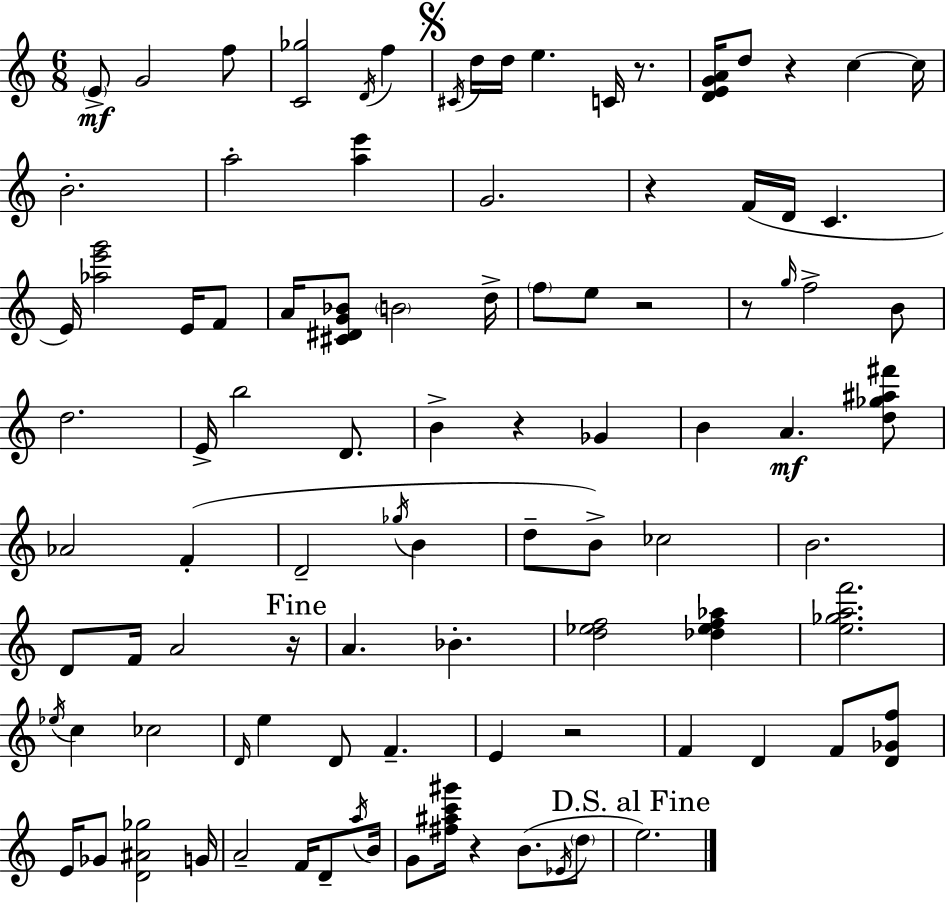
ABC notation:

X:1
T:
M:6/8
L:1/8
K:C
!mf!!accent!E G4 f | [C_g]4 {/D/2} f2 !segno!| {/^C/2} d/2 d/2 e3 =C/2 z3/2 | [DEGA]/2 d z2 c2- c/2 |
.B6 | .a4 [ae']2 | G6 | z2 (F/2 D/2 C3 |
E/2) [_ae'g']4 E/2 F | A/2 [^C^DG_B] =B4 !accent!=d/2 | f e z4 | z {g/2} !accent!f4 B |
d6 | !accent!E/2 b4 D3/2 | !accent!B2 z2 _G2 | B2 !mf!A3 [d_g^a^f'] |
_A4 (.F2 | !tenuto!D4 {/_g/2} B2 | !tenuto!d !accent!B) _c4 | B6 |
D F/2 A4 z/2 "^Fine"| A3 ._B3 | [d_ef]4 [_d_ef_a]2 | [e_gaf']6 |
{/_e/2} c2 _c4 | {D/2} e2 D !tenuto!F3 | E2 z4 | F2 D2 F [D_Gf] |
E/2 _G [D^A_g]4 =G/2 | !tenuto!A4 F/2 !tenuto!D {/a/2} B/2 | G [^f^ac'^g']/2 z2 (B3/2 {/_E/2} d | e6) "^D.S. al Fine"|]